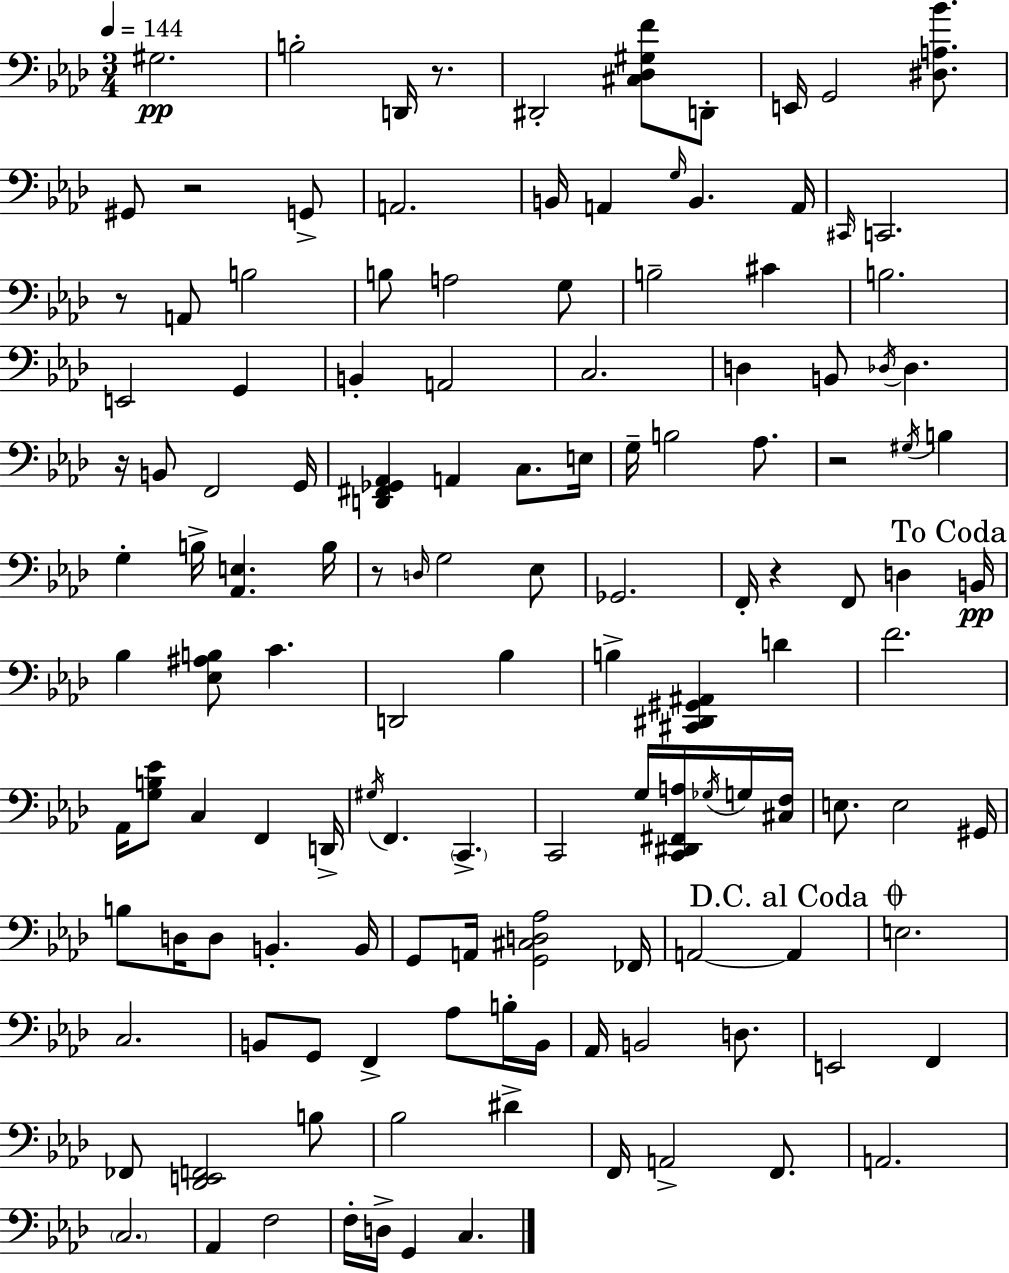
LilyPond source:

{
  \clef bass
  \numericTimeSignature
  \time 3/4
  \key aes \major
  \tempo 4 = 144
  gis2.\pp | b2-. d,16 r8. | dis,2-. <cis des gis f'>8 d,8-. | e,16 g,2 <dis a bes'>8. | \break gis,8 r2 g,8-> | a,2. | b,16 a,4 \grace { g16 } b,4. a,16 | \grace { cis,16 } c,2. | \break r8 a,8 b2 | b8 a2 g8 | b2-- cis'4 | b2. | \break e,2 g,4 | b,4-. a,2 | c2. | d4 b,8 \acciaccatura { des16 } des4. | \break r16 b,8 f,2 g,16 | <d, fis, ges, aes,>4 a,4 c8. e16 | g16-- b2 aes8. | r2 \acciaccatura { gis16 } b4 | \break g4-. b16-> <aes, e>4. b16 | r8 \grace { d16 } g2 ees8 | ges,2. | f,16-. r4 f,8 d4 b,16\pp | \break \once \override Score.RehearsalMark.break-visibility = #begin-of-line-invisible \once \override Score.RehearsalMark.self-alignment-X = #RIGHT \mark "To Coda" bes4 <ees ais b>8 c'4. | d,2 bes4 | b4-> <cis, dis, gis, ais,>4 d'4 | f'2. | \break aes,16 <g b ees'>8 c4 f,4 d,16-> | \acciaccatura { gis16 } f,4. \parenthesize c,4.-> | c,2 g16 <c, dis, fis, a>16 \acciaccatura { ges16 } g16 <cis f>16 | e8. e2 gis,16 | \break b8 d16 d8 b,4.-. b,16 | g,8 a,16 <g, cis d aes>2 fes,16 | a,2~ a,4 | \once \override Score.RehearsalMark.break-visibility = #begin-of-line-invisible \once \override Score.RehearsalMark.self-alignment-X = #RIGHT \mark "D.C. al Coda" <>^\markup { \musicglyph "scripts.coda" } e2. | \break c2. | b,8 g,8 f,4-> aes8 b16-. b,16 | aes,16 b,2 d8. | e,2 f,4 | \break fes,8 <des, e, f,>2 b8 | bes2 dis'4-> | f,16 a,2-> f,8. | a,2. | \break \parenthesize c2. | aes,4 f2 | f16-. d16-> g,4 c4. | \bar "|."
}